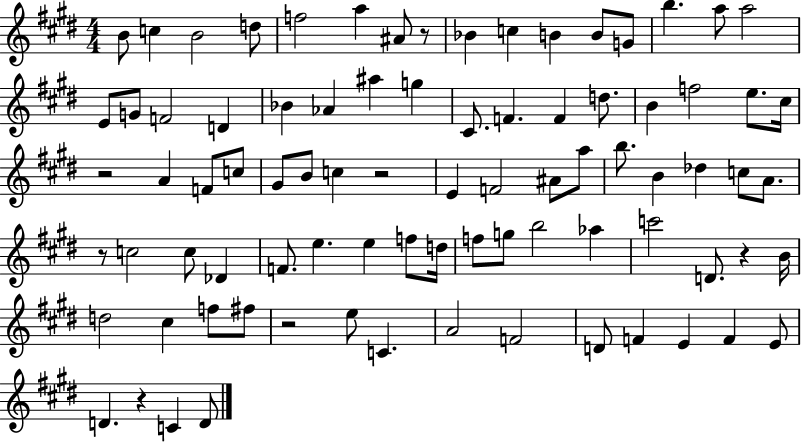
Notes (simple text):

B4/e C5/q B4/h D5/e F5/h A5/q A#4/e R/e Bb4/q C5/q B4/q B4/e G4/e B5/q. A5/e A5/h E4/e G4/e F4/h D4/q Bb4/q Ab4/q A#5/q G5/q C#4/e. F4/q. F4/q D5/e. B4/q F5/h E5/e. C#5/s R/h A4/q F4/e C5/e G#4/e B4/e C5/q R/h E4/q F4/h A#4/e A5/e B5/e. B4/q Db5/q C5/e A4/e. R/e C5/h C5/e Db4/q F4/e. E5/q. E5/q F5/e D5/s F5/e G5/e B5/h Ab5/q C6/h D4/e. R/q B4/s D5/h C#5/q F5/e F#5/e R/h E5/e C4/q. A4/h F4/h D4/e F4/q E4/q F4/q E4/e D4/q. R/q C4/q D4/e